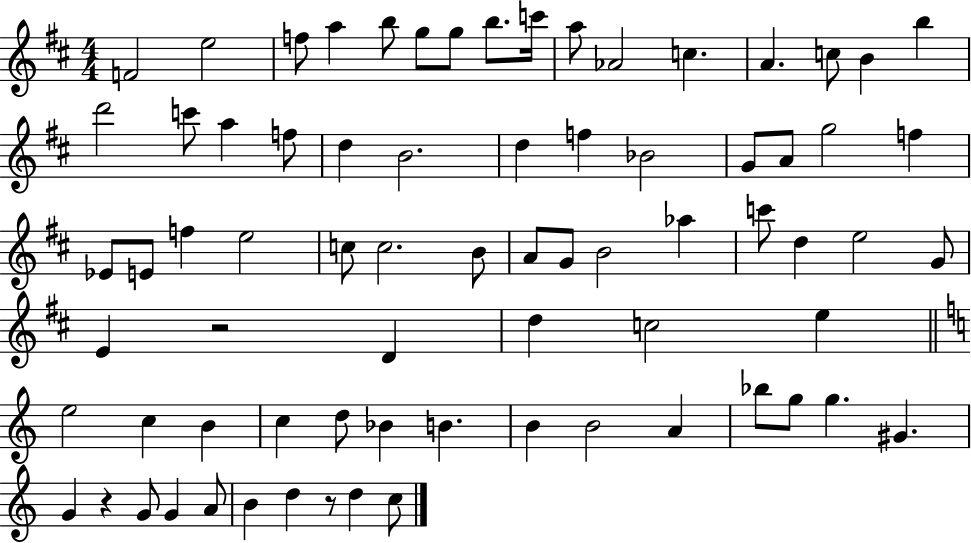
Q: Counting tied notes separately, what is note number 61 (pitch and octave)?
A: G5